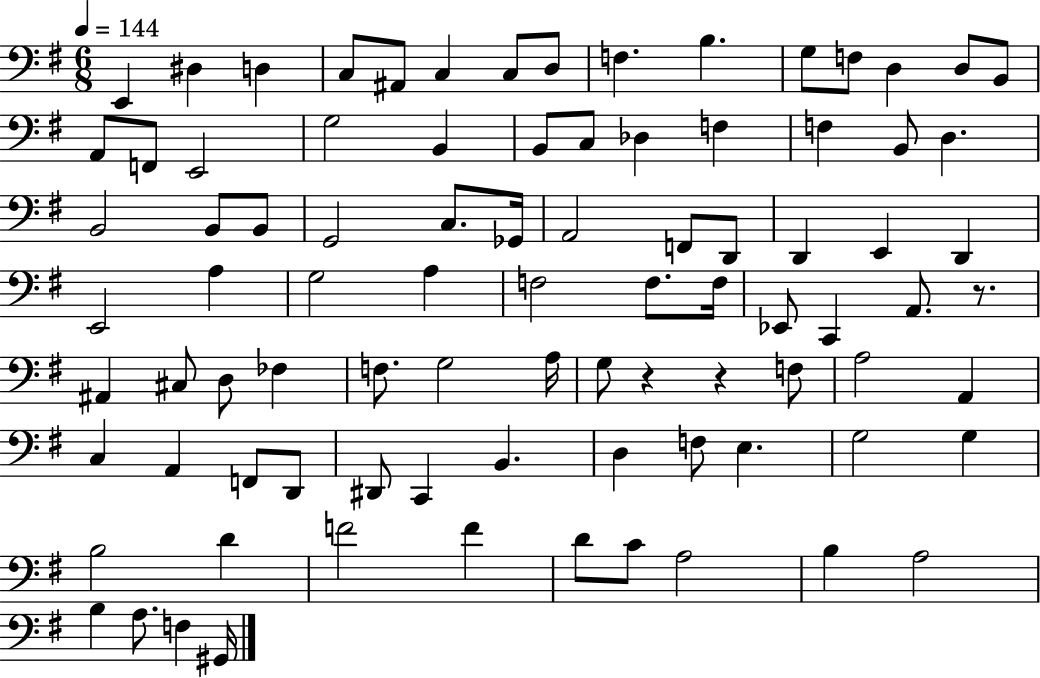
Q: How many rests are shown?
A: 3